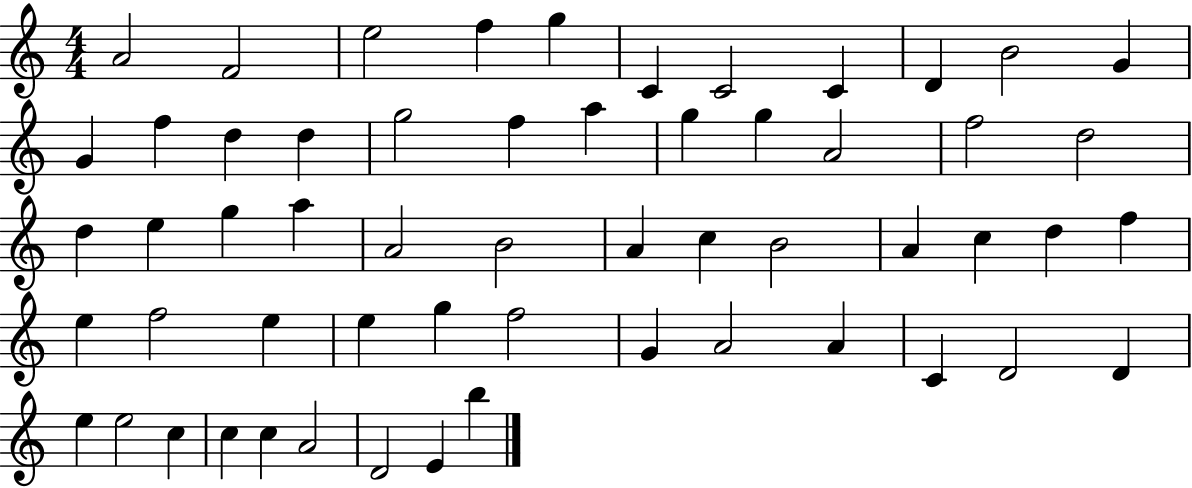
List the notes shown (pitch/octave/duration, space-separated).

A4/h F4/h E5/h F5/q G5/q C4/q C4/h C4/q D4/q B4/h G4/q G4/q F5/q D5/q D5/q G5/h F5/q A5/q G5/q G5/q A4/h F5/h D5/h D5/q E5/q G5/q A5/q A4/h B4/h A4/q C5/q B4/h A4/q C5/q D5/q F5/q E5/q F5/h E5/q E5/q G5/q F5/h G4/q A4/h A4/q C4/q D4/h D4/q E5/q E5/h C5/q C5/q C5/q A4/h D4/h E4/q B5/q